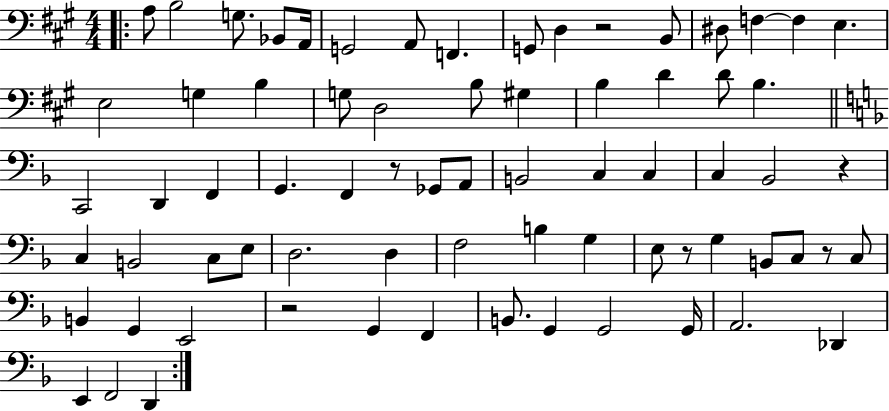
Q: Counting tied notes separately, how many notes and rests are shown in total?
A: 72